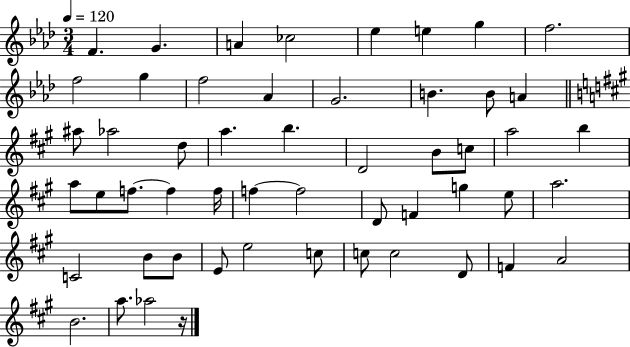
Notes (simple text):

F4/q. G4/q. A4/q Cb5/h Eb5/q E5/q G5/q F5/h. F5/h G5/q F5/h Ab4/q G4/h. B4/q. B4/e A4/q A#5/e Ab5/h D5/e A5/q. B5/q. D4/h B4/e C5/e A5/h B5/q A5/e E5/e F5/e. F5/q F5/s F5/q F5/h D4/e F4/q G5/q E5/e A5/h. C4/h B4/e B4/e E4/e E5/h C5/e C5/e C5/h D4/e F4/q A4/h B4/h. A5/e. Ab5/h R/s